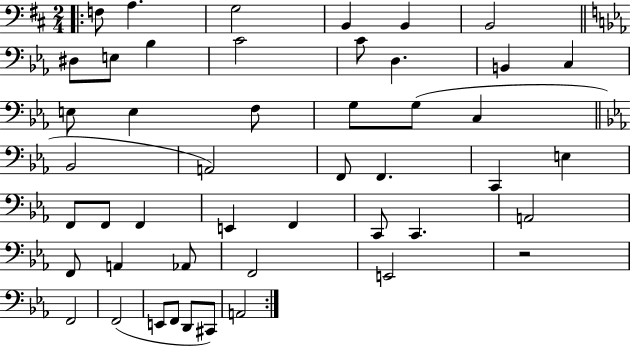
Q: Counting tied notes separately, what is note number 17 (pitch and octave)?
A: F3